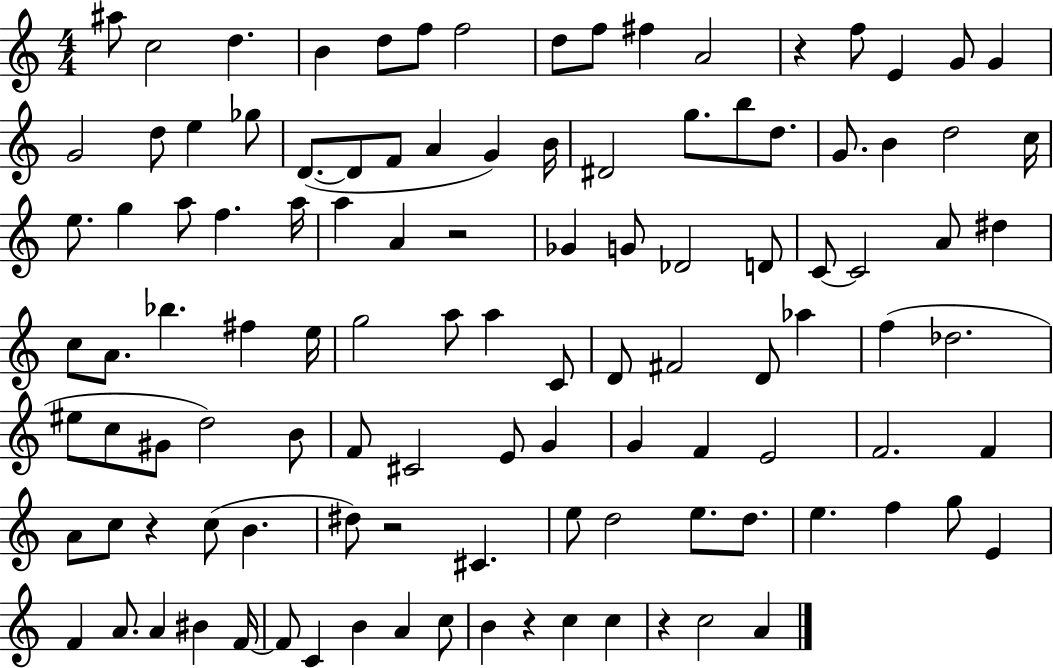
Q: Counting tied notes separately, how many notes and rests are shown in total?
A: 112